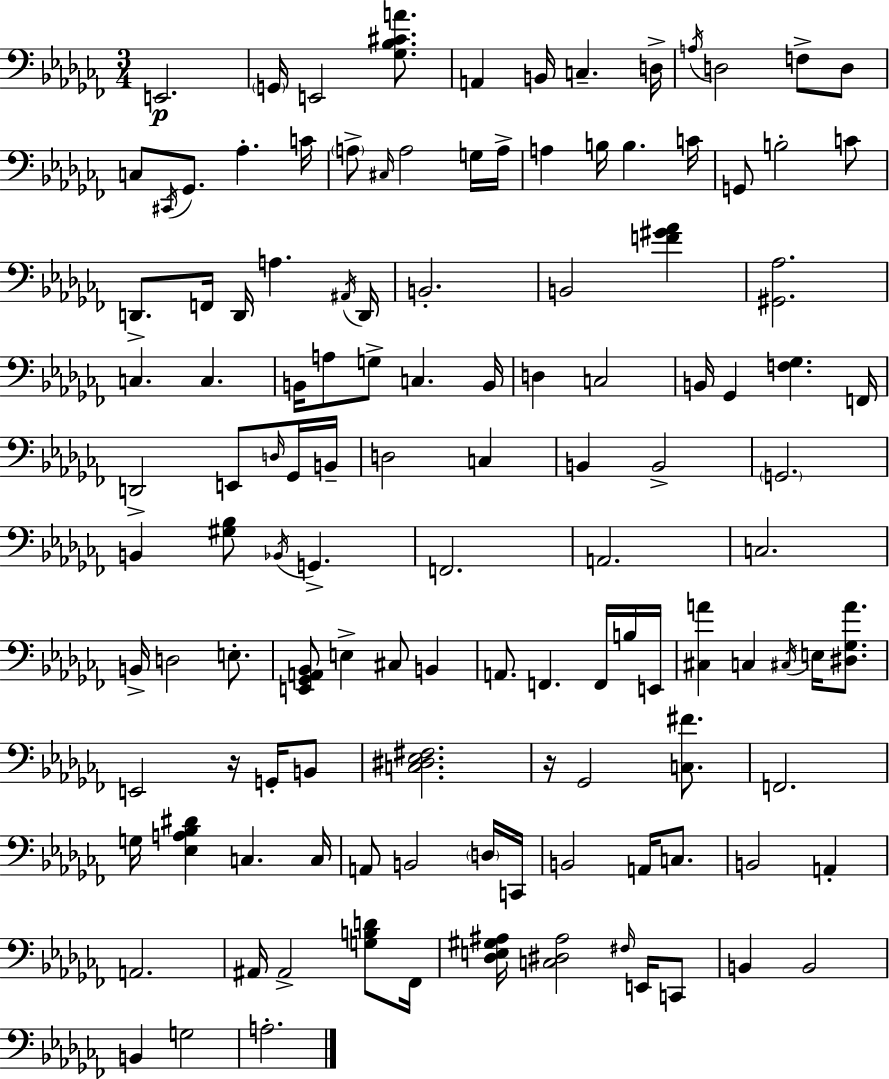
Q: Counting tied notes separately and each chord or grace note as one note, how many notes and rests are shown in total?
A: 123